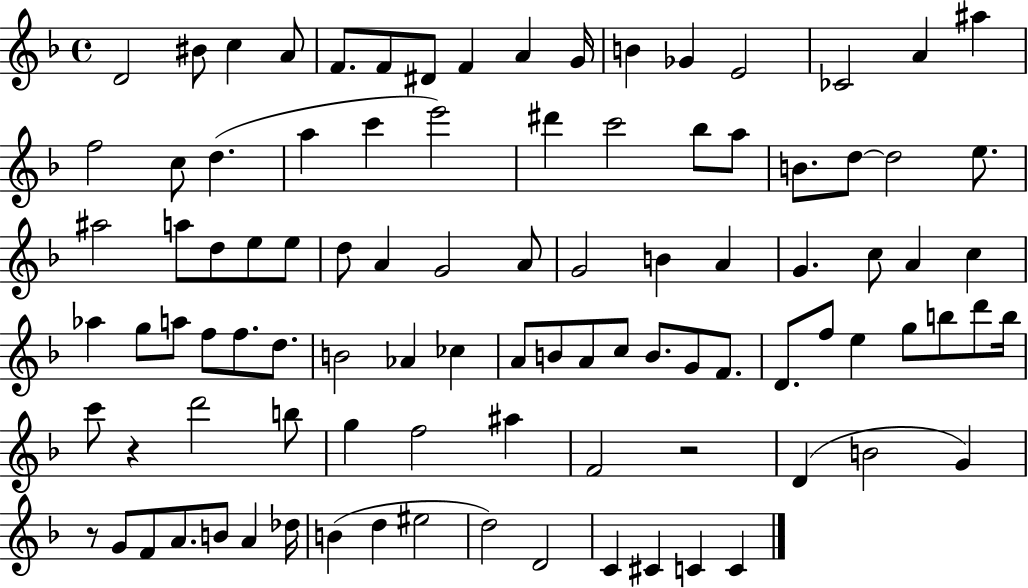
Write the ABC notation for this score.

X:1
T:
M:C
L:1/8
K:F
D4 ^B c2 A | F3/2 F ^D F2 A2 G/2 | =B2 _G2 E4 | _C4 A2 ^a2 |
f4 c (d3 | a2 c'2 e'4) | ^d'2 c'4 b a | =B3/2 d- d4 e3/2 |
^a4 =a d e e | d A2 G4 A | G4 =B2 A2 | G3 c A2 c2 |
_a2 g =a f f3/2 d3/2 | =B4 _A2 _c2 | A =B A c =B3/2 G F3/2 | D3/2 f e2 g =b d' =b/2 |
c' z2 d'4 =b | g2 f4 ^a2 | F4 z4 | (D2 =B4 G2) |
z G F A3/2 =B A2 _d/2 | (=B2 d2 ^e4 | d4) D4 | C2 ^C2 =C2 =C2 |]